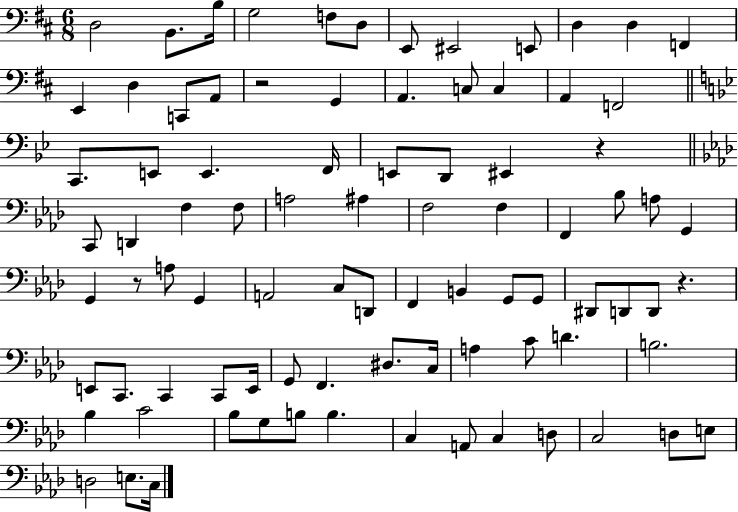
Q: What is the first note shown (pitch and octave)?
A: D3